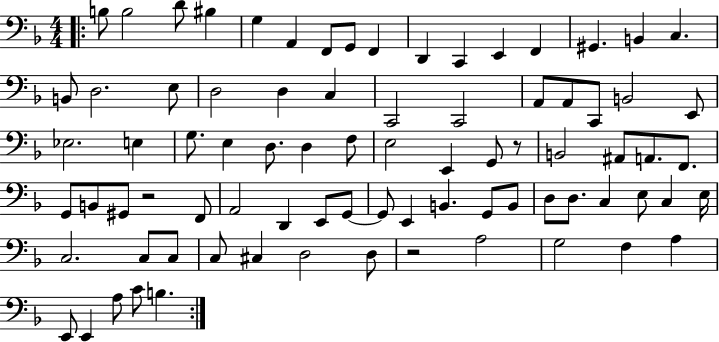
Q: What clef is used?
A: bass